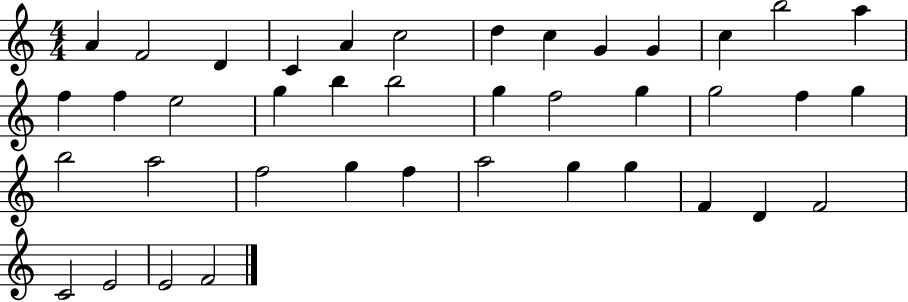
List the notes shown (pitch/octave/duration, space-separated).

A4/q F4/h D4/q C4/q A4/q C5/h D5/q C5/q G4/q G4/q C5/q B5/h A5/q F5/q F5/q E5/h G5/q B5/q B5/h G5/q F5/h G5/q G5/h F5/q G5/q B5/h A5/h F5/h G5/q F5/q A5/h G5/q G5/q F4/q D4/q F4/h C4/h E4/h E4/h F4/h